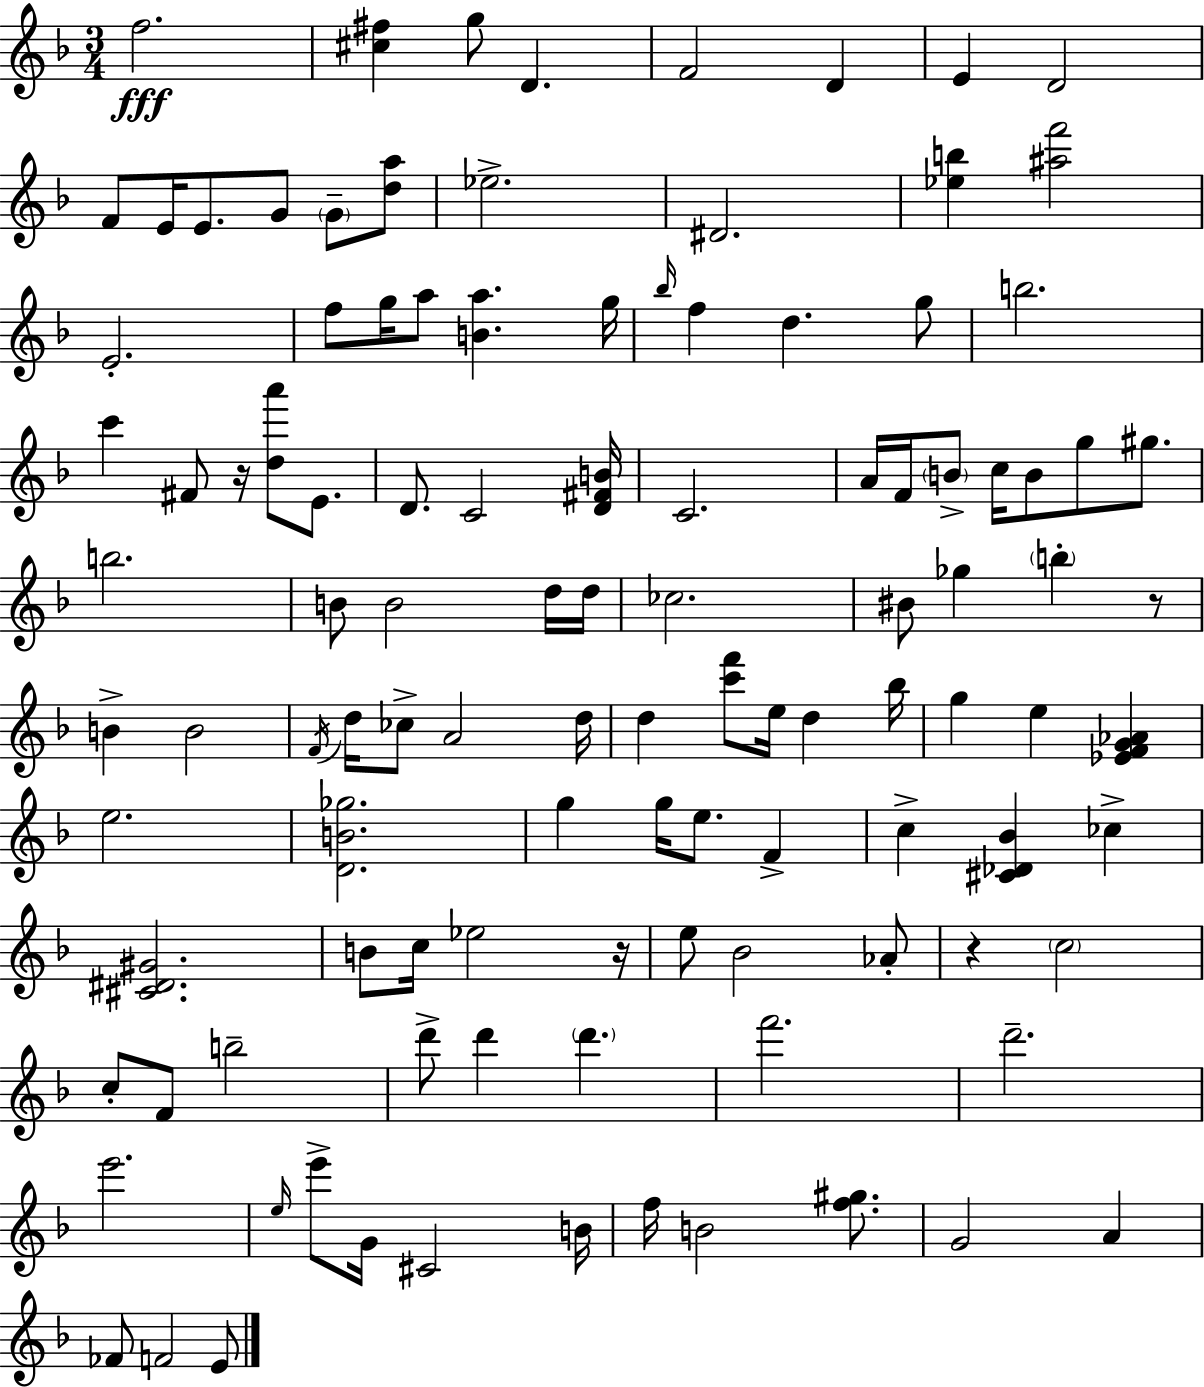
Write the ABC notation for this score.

X:1
T:
M:3/4
L:1/8
K:Dm
!fff!f6 | [^c^f]2 g D3 | F4 D2 | E2 D4 |
F E/2 E3/2 G !tenuto!G [da] | !accent!_e6 | ^D6 | [_e=b]2 [^af']4 |
.E6 | f g/2 a [=Ba]3 g/2 | {b/2} f2 d3 g | =b6 |
c'2 ^F z/2 [da'] E3/2 | D3/2 C4 [D^F=B]/2 | C6 | A/2 F/2 !accent!=B c/2 =B g ^g3/2 |
=b6 | =B =B4 d/2 d/2 | _c6 | ^B _g2 .=b2 z |
!accent!=B2 =B4 | {/F/2} d/2 !accent!_c A4 d/2 | d2 [c'f'] e/2 d2 b/2 | g2 e2 [_EFG_A]2 |
e6 | [D=B_g]6 | g2 g/2 e3/2 !accent!F2 | !accent!c2 [^C_DB]2 !accent!_c2 |
[^C^D^G]6 | =B c/2 _e4 z/2 | e B4 ._A | z2 c4 |
.c F !tenuto!=b4 | !accent!d' d'2 d'3 | f'6 | !tenuto!d'6 |
e'6 | {e/2} !accent!e' G/2 ^C4 =B/2 | f/2 =B4 [f^g]3/2 | G4 A2 |
_F =F4 E |]